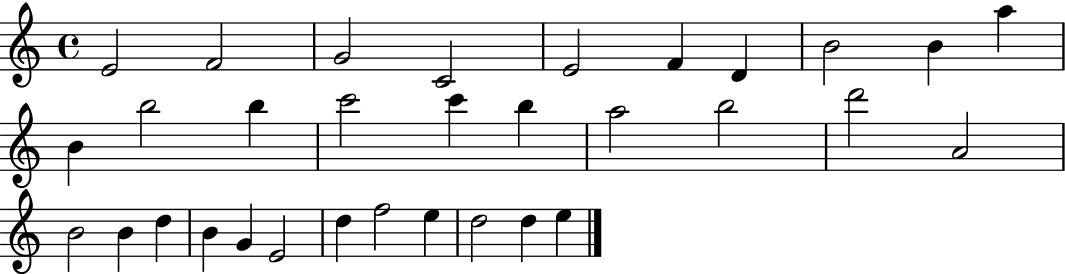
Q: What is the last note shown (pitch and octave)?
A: E5